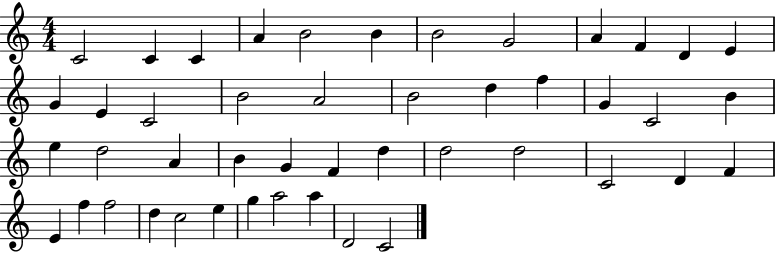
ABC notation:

X:1
T:
M:4/4
L:1/8
K:C
C4 C2 C2 | A2 B4 B2 | B4 G4 | A2 F2 D2 E2 |
G2 E2 C4 | B4 A4 | B4 d2 f2 | G2 C4 B2 |
e2 d4 A2 | B2 G2 F2 d2 | d4 d4 | C4 D2 F2 |
E2 f2 f4 | d2 c4 e2 | g2 a4 a2 | D4 C4 |]